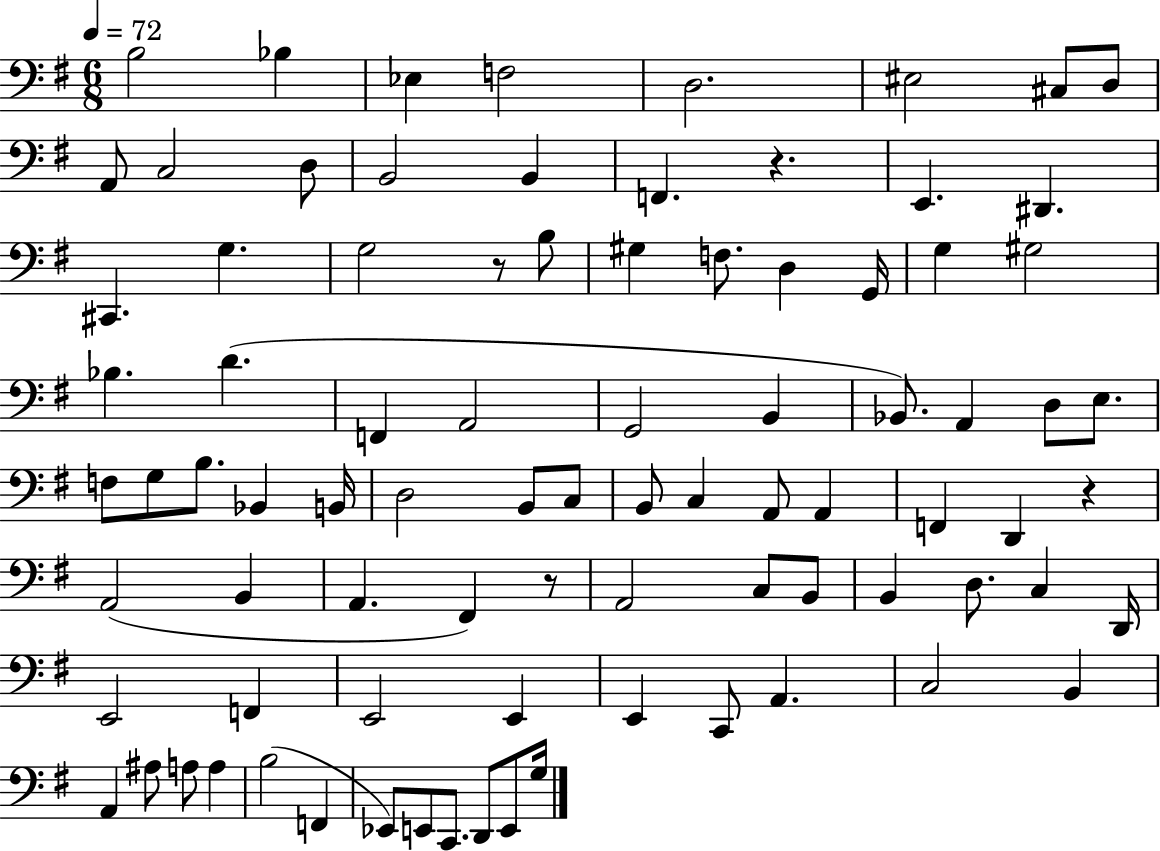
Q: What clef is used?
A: bass